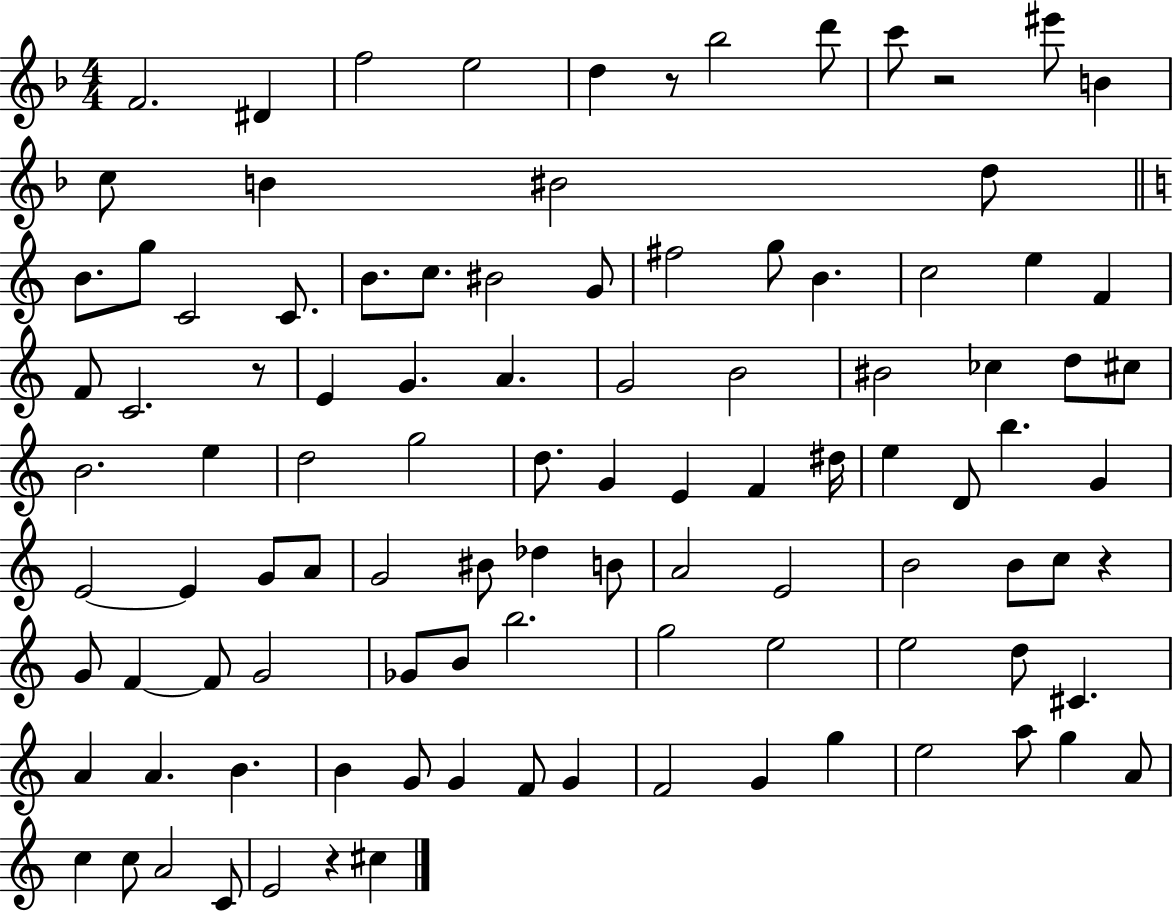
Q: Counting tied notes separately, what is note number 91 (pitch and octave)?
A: G5